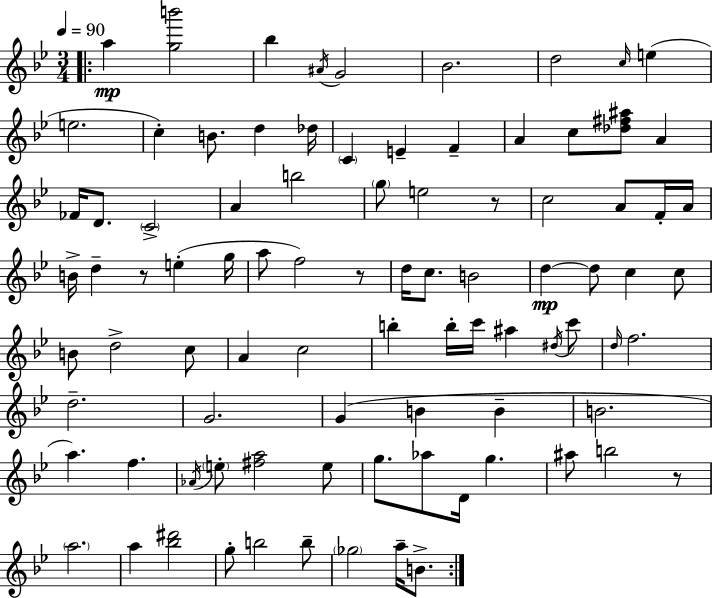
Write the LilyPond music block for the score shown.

{
  \clef treble
  \numericTimeSignature
  \time 3/4
  \key g \minor
  \tempo 4 = 90
  \repeat volta 2 { \bar ".|:" a''4\mp <g'' b'''>2 | bes''4 \acciaccatura { ais'16 } g'2 | bes'2. | d''2 \grace { c''16 } e''4( | \break e''2. | c''4-.) b'8. d''4 des''16 | \parenthesize c'4 e'4-- f'4-- | a'4 c''8 <des'' fis'' ais''>8 a'4 | \break fes'16 d'8. \parenthesize c'2-> | a'4 b''2 | \parenthesize g''8 e''2 r8 | c''2 a'8 f'16-. a'16 | \break b'16-> d''4-- r8 e''4-.( g''16 | a''8 f''2) r8 | d''16 c''8. b'2 | d''4~\mp d''8 c''4 c''8 | \break b'8 d''2-> c''8 | a'4 c''2 | b''4-. b''16-. c'''16 ais''4 \acciaccatura { dis''16 } c'''8 | \grace { d''16 } f''2. | \break d''2.-- | g'2. | g'4( b'4 b'4-- | b'2. | \break a''4.) f''4. | \acciaccatura { aes'16 } \parenthesize e''8-. <fis'' a''>2 e''8 | g''8. aes''8 d'16 g''4. | ais''8 b''2 r8 | \break \parenthesize a''2. | a''4 <bes'' dis'''>2 | g''8-. b''2 b''8-- | \parenthesize ges''2 a''16-- b'8.-> | \break }
}